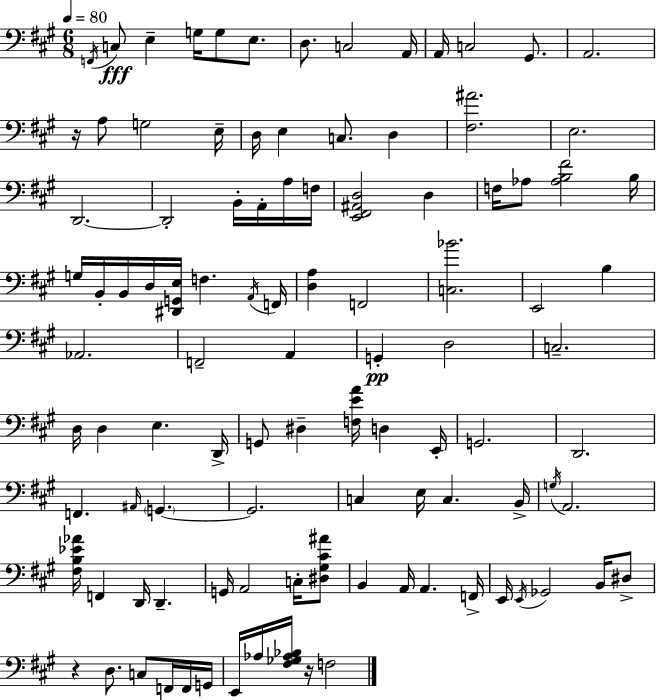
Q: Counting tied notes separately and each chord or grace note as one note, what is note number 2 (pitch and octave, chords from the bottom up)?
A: C3